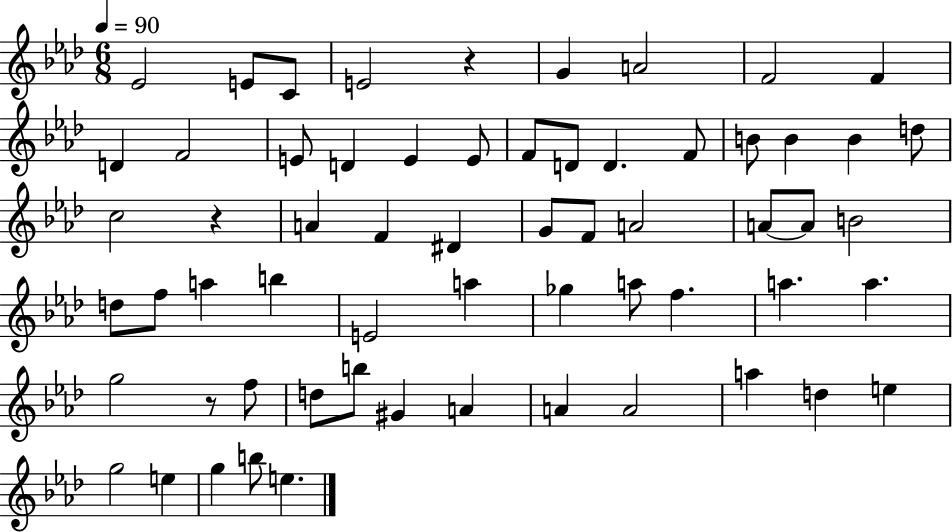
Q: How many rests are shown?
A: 3